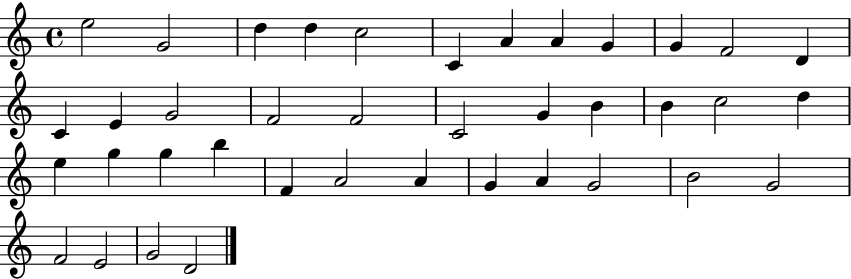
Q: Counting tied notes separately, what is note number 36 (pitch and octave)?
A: F4